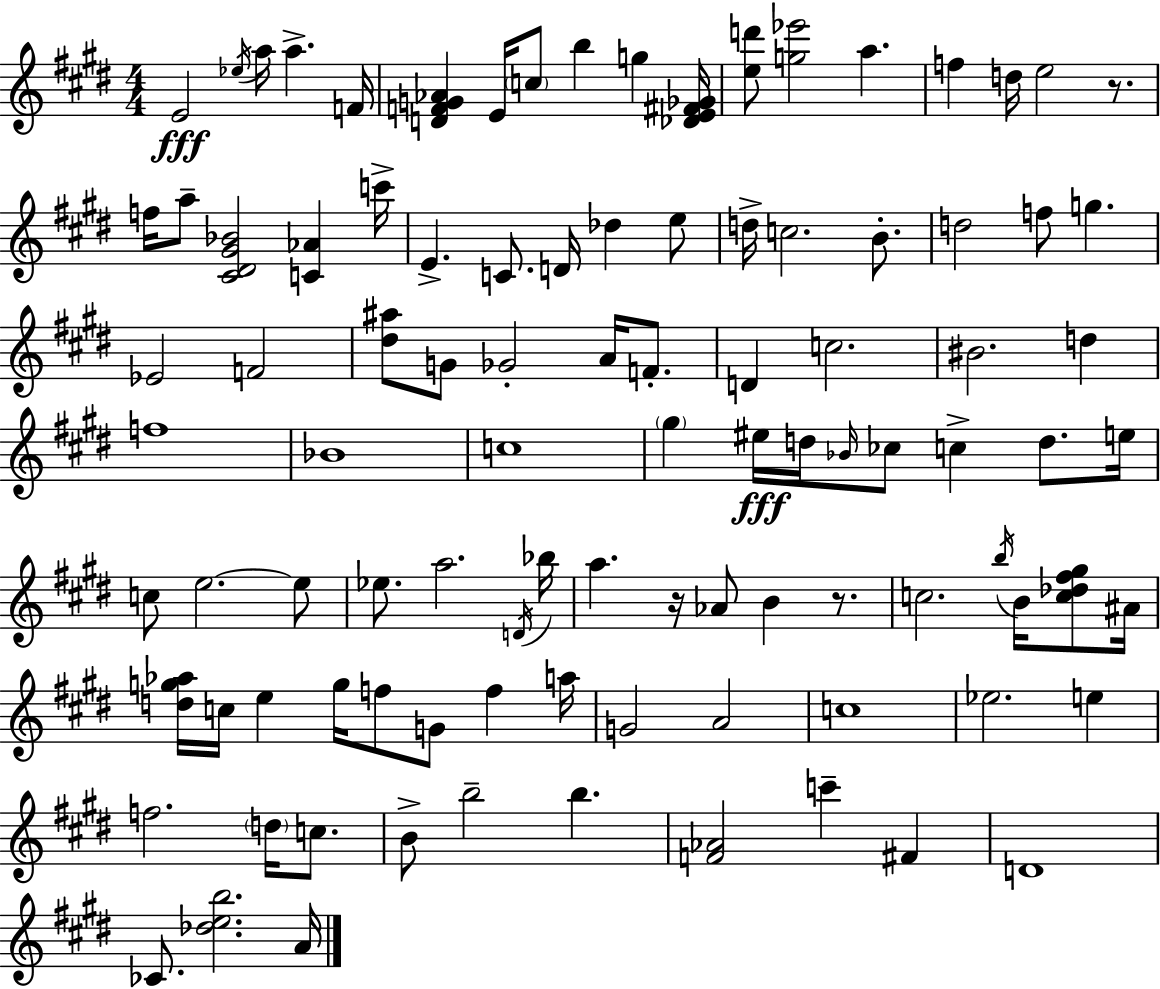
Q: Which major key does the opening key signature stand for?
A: E major